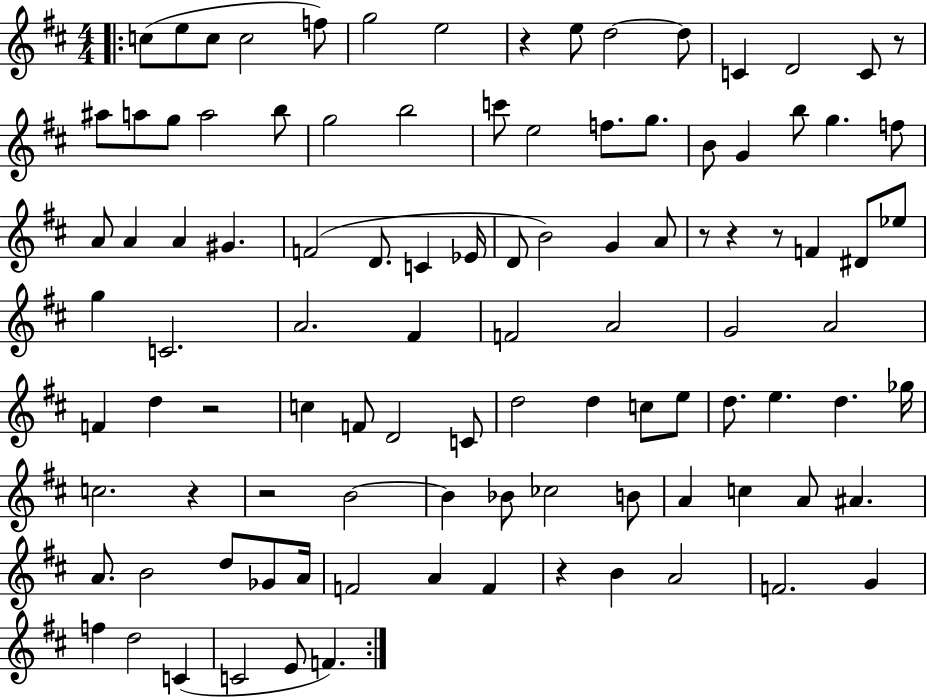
C5/e E5/e C5/e C5/h F5/e G5/h E5/h R/q E5/e D5/h D5/e C4/q D4/h C4/e R/e A#5/e A5/e G5/e A5/h B5/e G5/h B5/h C6/e E5/h F5/e. G5/e. B4/e G4/q B5/e G5/q. F5/e A4/e A4/q A4/q G#4/q. F4/h D4/e. C4/q Eb4/s D4/e B4/h G4/q A4/e R/e R/q R/e F4/q D#4/e Eb5/e G5/q C4/h. A4/h. F#4/q F4/h A4/h G4/h A4/h F4/q D5/q R/h C5/q F4/e D4/h C4/e D5/h D5/q C5/e E5/e D5/e. E5/q. D5/q. Gb5/s C5/h. R/q R/h B4/h B4/q Bb4/e Cb5/h B4/e A4/q C5/q A4/e A#4/q. A4/e. B4/h D5/e Gb4/e A4/s F4/h A4/q F4/q R/q B4/q A4/h F4/h. G4/q F5/q D5/h C4/q C4/h E4/e F4/q.